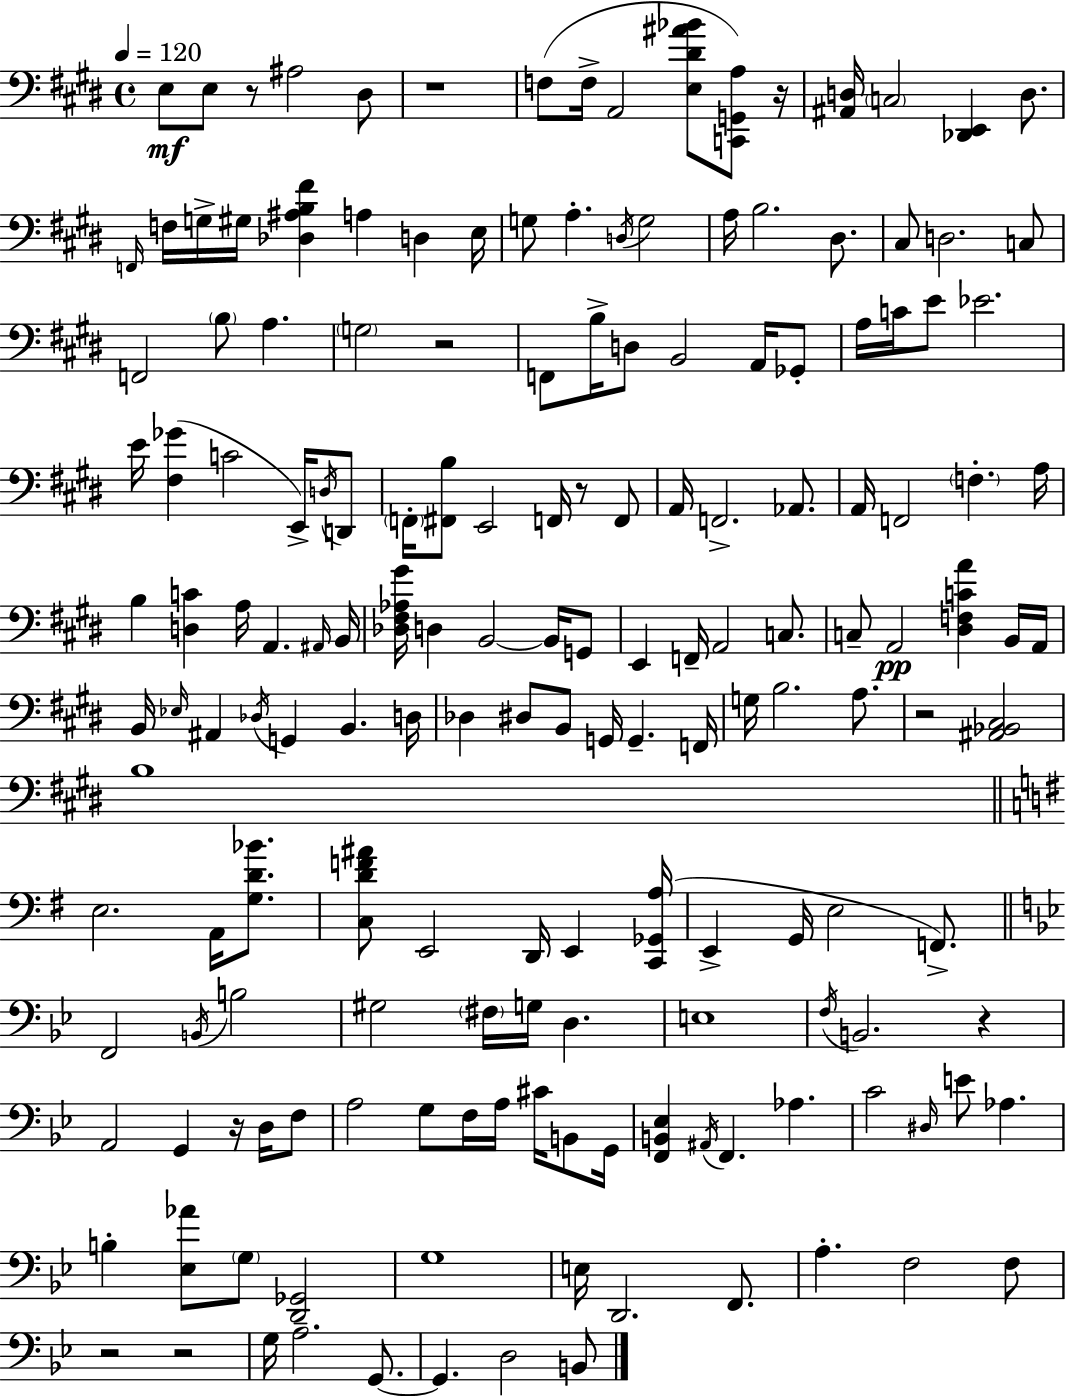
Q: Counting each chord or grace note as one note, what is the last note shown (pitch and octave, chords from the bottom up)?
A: B2